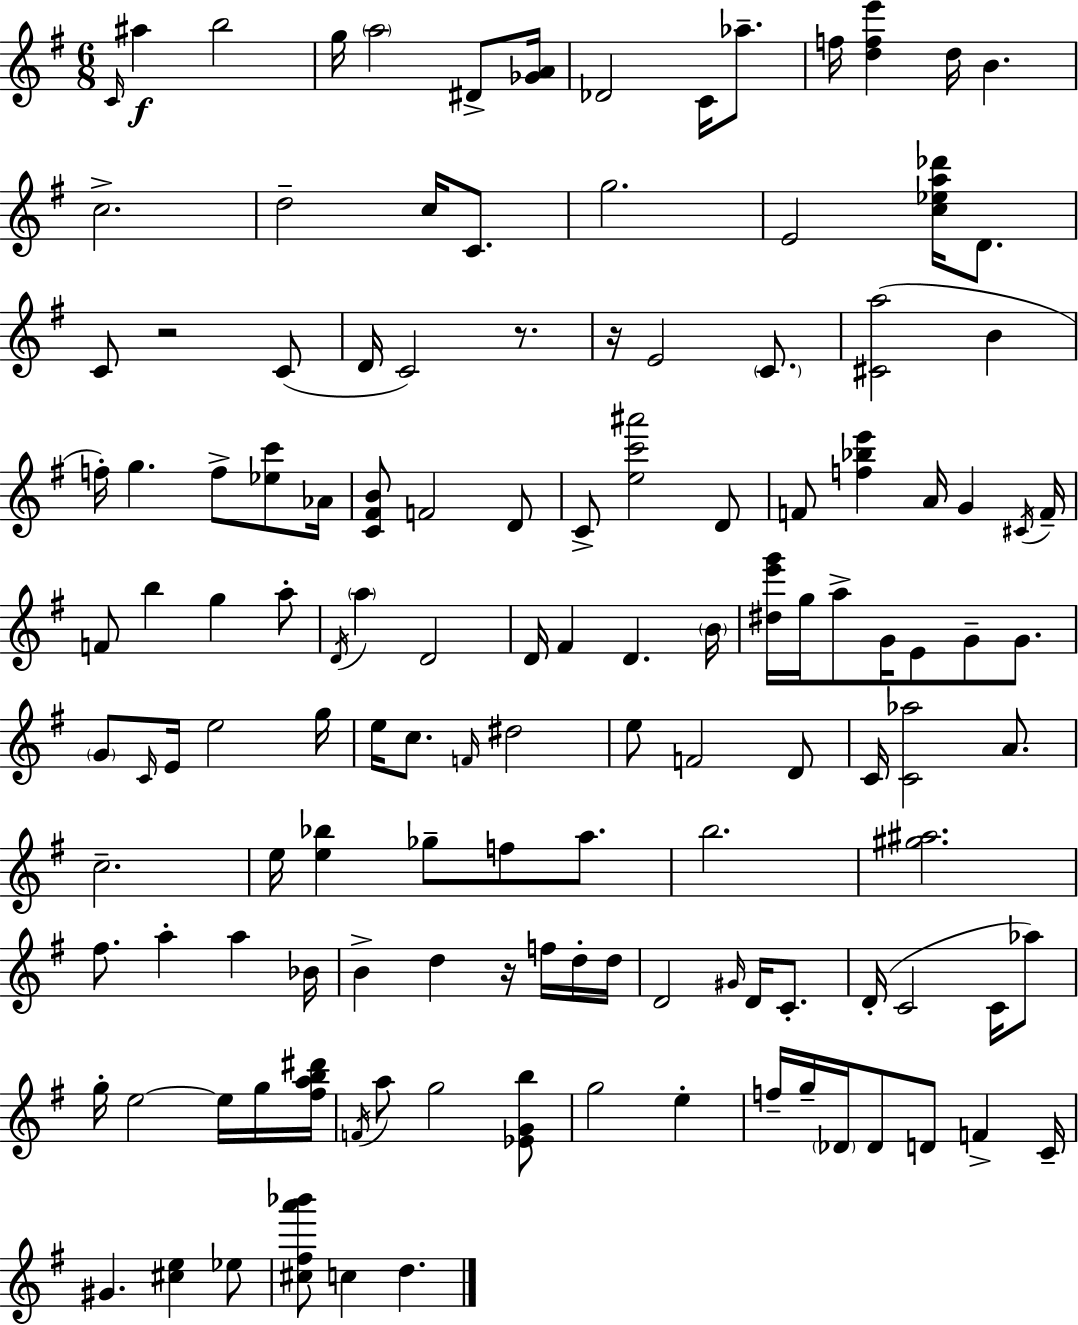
X:1
T:
M:6/8
L:1/8
K:G
{C/2} !f!^a2 b4 | g/2 a4 !accent!^D [_GA]/2 | _D4 C/2 !tenuto!_a3/2 | =f/2 [d=fe']2 d/2 B3 |
!accent!c6 | !tenuto!d4 c/2 C3/2 | g6 | E4 [c_ea_d']/2 =D3/2 |
C z4 (C | D/2 C4) z3/2 | z/2 E4 C3/2 | ([^Ca]4 B2 |
.=f/2) g3 !accent!=f [_ec'] _A/2 | [CFB] =F4 D | !accent!C [ec'^a']4 D | =F [=f_be']2 A/2 G2 {/^C/2} !tenuto!=F/2 |
=F b2 g2 .a | {/D/2} a2 D4 | D/2 F2 D3 B/2 | [^de'g']/2 g/2 !accent!a G/2 E !tenuto!G G3/2 |
G {C/2} E/2 e4 g/2 | e/2 c3/2 {=F/2} ^d4 | e =F4 D | C/2 [C_a]4 =A3/2 |
!tenuto!c6 | e/2 [e_b]2 !tenuto!_g =f a3/2 | b6 | [^g^a]6 |
f3/2 .a2 a2 _B/2 | !accent!B2 d2 z/2 =f/2 .d/2 d/2 | D4 {^G/2} D/2 .C3/2 | (.D/2 C4 C/2 _a) |
.g/2 e4- e/2 g/2 [fab^d']/2 | {/=F/2} a g4 [_EGb] | g4 .e2 | !tenuto!=f/2 !tenuto!g/2 _D/2 _D =D !accent!=F2 !tenuto!C/2 |
^G3 [^ce]2 _e | [^cfa'_b'] =c2 d3 |]